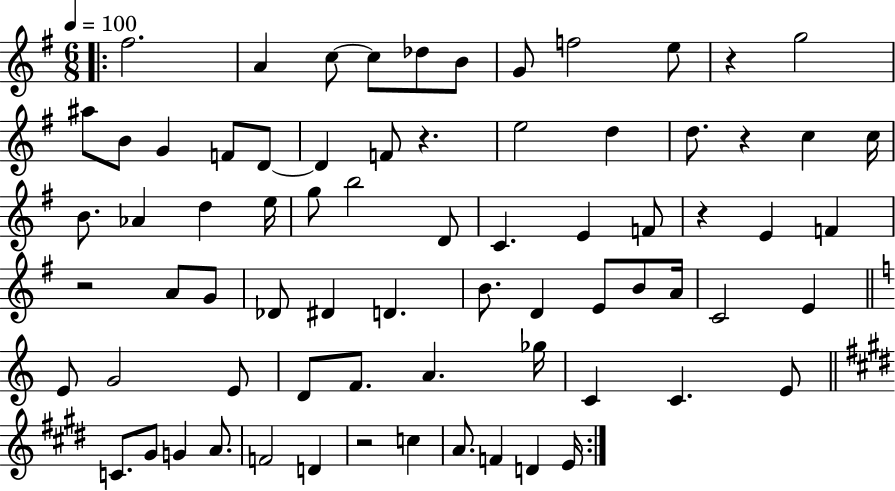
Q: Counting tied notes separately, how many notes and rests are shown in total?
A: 73